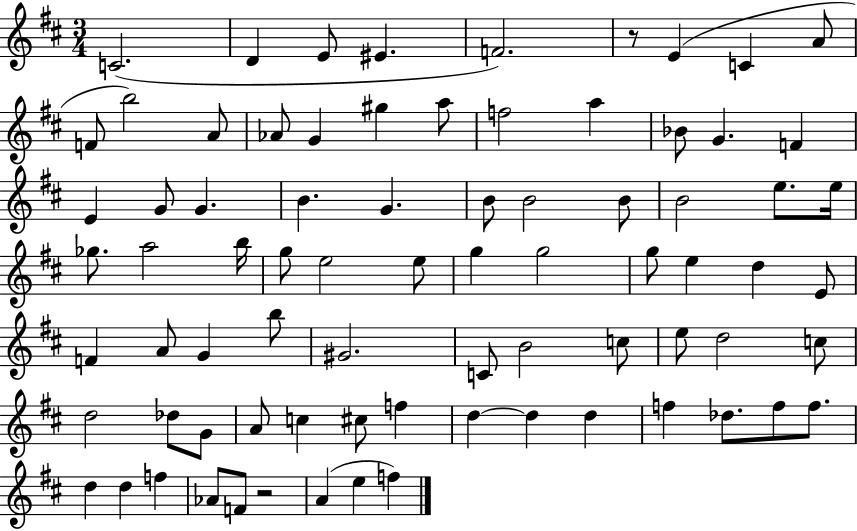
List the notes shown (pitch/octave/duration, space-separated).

C4/h. D4/q E4/e E#4/q. F4/h. R/e E4/q C4/q A4/e F4/e B5/h A4/e Ab4/e G4/q G#5/q A5/e F5/h A5/q Bb4/e G4/q. F4/q E4/q G4/e G4/q. B4/q. G4/q. B4/e B4/h B4/e B4/h E5/e. E5/s Gb5/e. A5/h B5/s G5/e E5/h E5/e G5/q G5/h G5/e E5/q D5/q E4/e F4/q A4/e G4/q B5/e G#4/h. C4/e B4/h C5/e E5/e D5/h C5/e D5/h Db5/e G4/e A4/e C5/q C#5/e F5/q D5/q D5/q D5/q F5/q Db5/e. F5/e F5/e. D5/q D5/q F5/q Ab4/e F4/e R/h A4/q E5/q F5/q